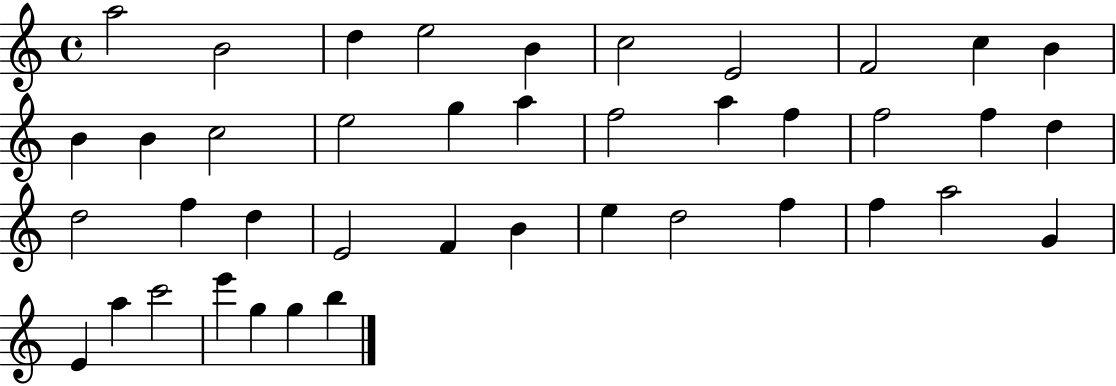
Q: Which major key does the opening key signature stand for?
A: C major